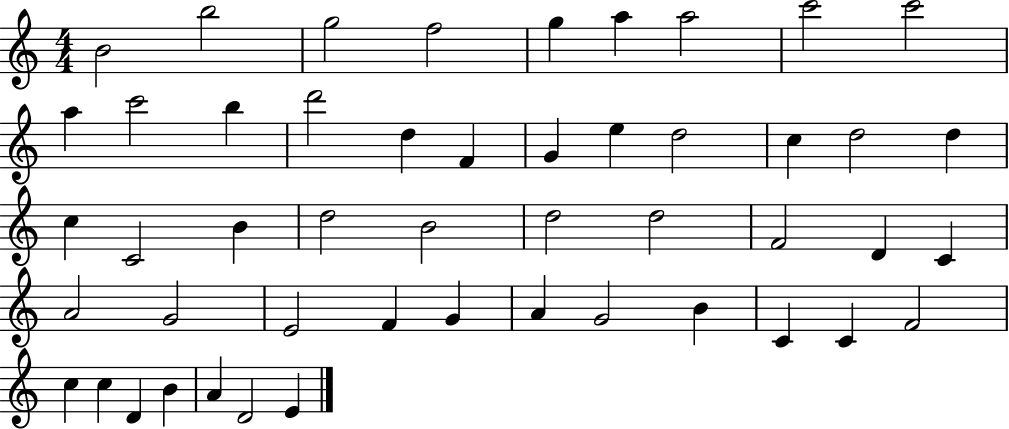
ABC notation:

X:1
T:
M:4/4
L:1/8
K:C
B4 b4 | g4 f4 | g2 a2 a4 | c'4 c'4 |
a2 c'4 b2 | d'4 d2 F2 | G2 e2 d4 | c2 d4 d2 |
c2 C4 B2 | d4 B4 | d4 d4 | F4 D2 C2 |
A4 G4 | E4 F2 G2 | A2 G4 B2 | C2 C2 F4 |
c2 c2 D2 B2 | A2 D4 E2 |]